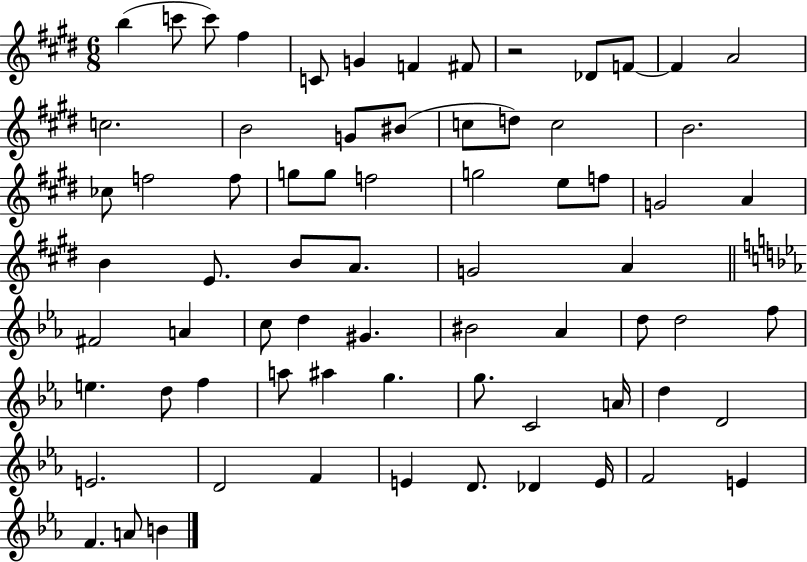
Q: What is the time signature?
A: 6/8